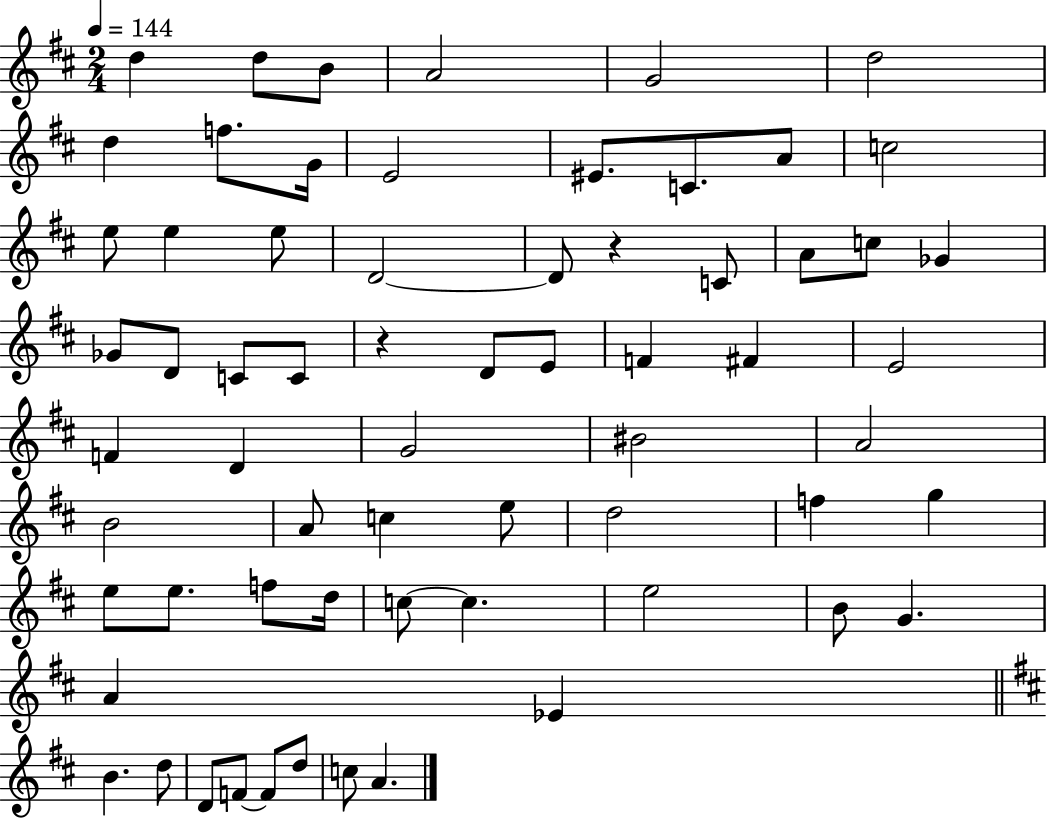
{
  \clef treble
  \numericTimeSignature
  \time 2/4
  \key d \major
  \tempo 4 = 144
  d''4 d''8 b'8 | a'2 | g'2 | d''2 | \break d''4 f''8. g'16 | e'2 | eis'8. c'8. a'8 | c''2 | \break e''8 e''4 e''8 | d'2~ | d'8 r4 c'8 | a'8 c''8 ges'4 | \break ges'8 d'8 c'8 c'8 | r4 d'8 e'8 | f'4 fis'4 | e'2 | \break f'4 d'4 | g'2 | bis'2 | a'2 | \break b'2 | a'8 c''4 e''8 | d''2 | f''4 g''4 | \break e''8 e''8. f''8 d''16 | c''8~ c''4. | e''2 | b'8 g'4. | \break a'4 ees'4 | \bar "||" \break \key b \minor b'4. d''8 | d'8 f'8~ f'8 d''8 | c''8 a'4. | \bar "|."
}